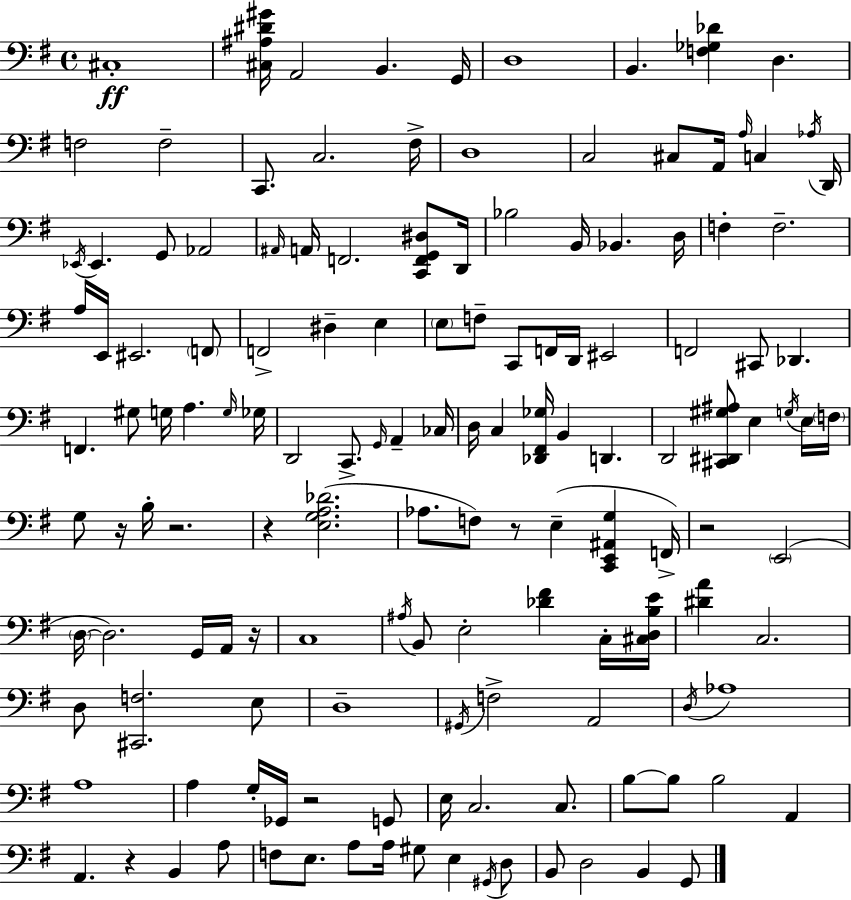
C#3/w [C#3,A#3,D#4,G#4]/s A2/h B2/q. G2/s D3/w B2/q. [F3,Gb3,Db4]/q D3/q. F3/h F3/h C2/e. C3/h. F#3/s D3/w C3/h C#3/e A2/s {A3/s} C3/q {Ab3/s} D2/s {Eb2/s} Eb2/q. G2/e Ab2/h {A#2/s} A2/s F2/h. [C2,F2,G2,D#3]/e D2/s Bb3/h B2/s Bb2/q. D3/s F3/q F3/h. A3/s E2/s E#2/h. F2/e F2/h D#3/q E3/q E3/e F3/e C2/e F2/s D2/s E#2/h F2/h C#2/e Db2/q. F2/q. G#3/e G3/s A3/q. {G3/s} Gb3/s D2/h C2/e. {G2/s} A2/q Cb3/s D3/s C3/q [Db2,F#2,Gb3]/s B2/q D2/q. D2/h [C#2,D#2,G#3,A#3]/e E3/q {G3/s} E3/s F3/s G3/e R/s B3/s R/h. R/q [E3,G3,A3,Db4]/h. Ab3/e. F3/e R/e E3/q [C2,E2,A#2,G3]/q F2/s R/h E2/h D3/s D3/h. G2/s A2/s R/s C3/w {A#3/s} B2/e E3/h [Db4,F#4]/q C3/s [C#3,D3,B3,E4]/s [D#4,A4]/q C3/h. D3/e [C#2,F3]/h. E3/e D3/w {G#2/s} F3/h A2/h {D3/s} Ab3/w A3/w A3/q G3/s Gb2/s R/h G2/e E3/s C3/h. C3/e. B3/e B3/e B3/h A2/q A2/q. R/q B2/q A3/e F3/e E3/e. A3/e A3/s G#3/e E3/q {G#2/s} D3/e B2/e D3/h B2/q G2/e